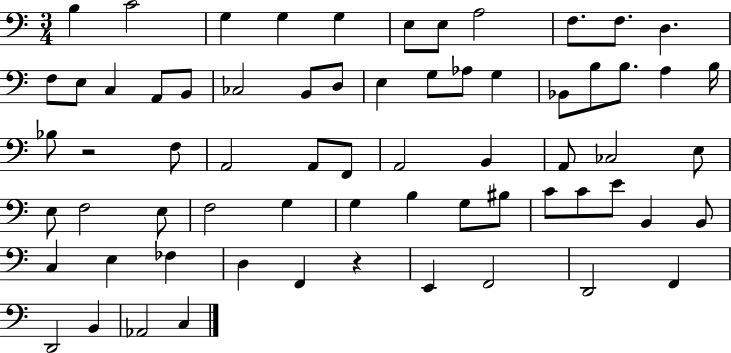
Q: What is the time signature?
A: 3/4